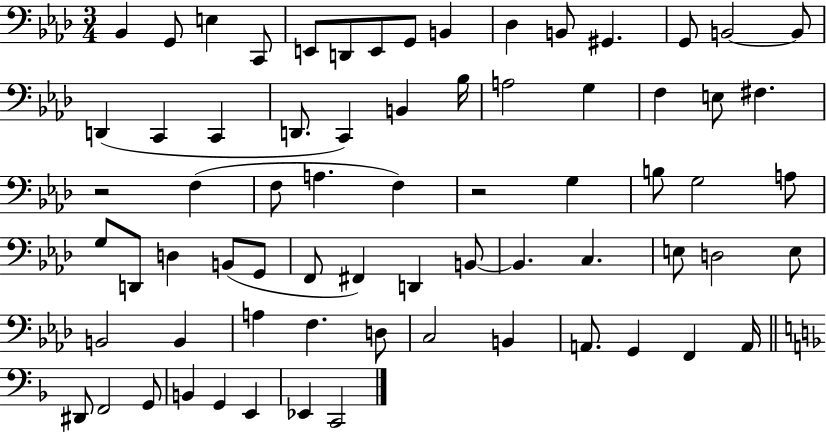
X:1
T:
M:3/4
L:1/8
K:Ab clef=bass
B,,2 G,, =E,2 C,, | =E,, =D,, =E,, G,, =B,,2 | D,2 =B,, ^G,,3 | G,, =B,,4- =B,, |
(=D,,2 C,,2 C,,2 | =D,,3/2 C,,2) =B,,2 _B,/2 | =A,4 G,2 | F,2 =E, ^F,3 |
z4 (F,2 | F, =A,3 F,2) | z4 G,2 | =B, G,4 =A, |
G, =D,, =D,2 (=B,, G,, | F,, ^F,,2) =D,,2 =B,,- | =B,,3 C,3 | =E, =D,4 =E, |
=B,,4 =B,,2 | =A,2 F,3 =D, | C,4 =B,,2 | =A,,3/2 G,,2 F,,2 =A,,/2 ||
K:F clef=bass
^D,, F,,4 G,, | =B,,2 G,,2 E,,2 | _E,,2 C,,4 |]